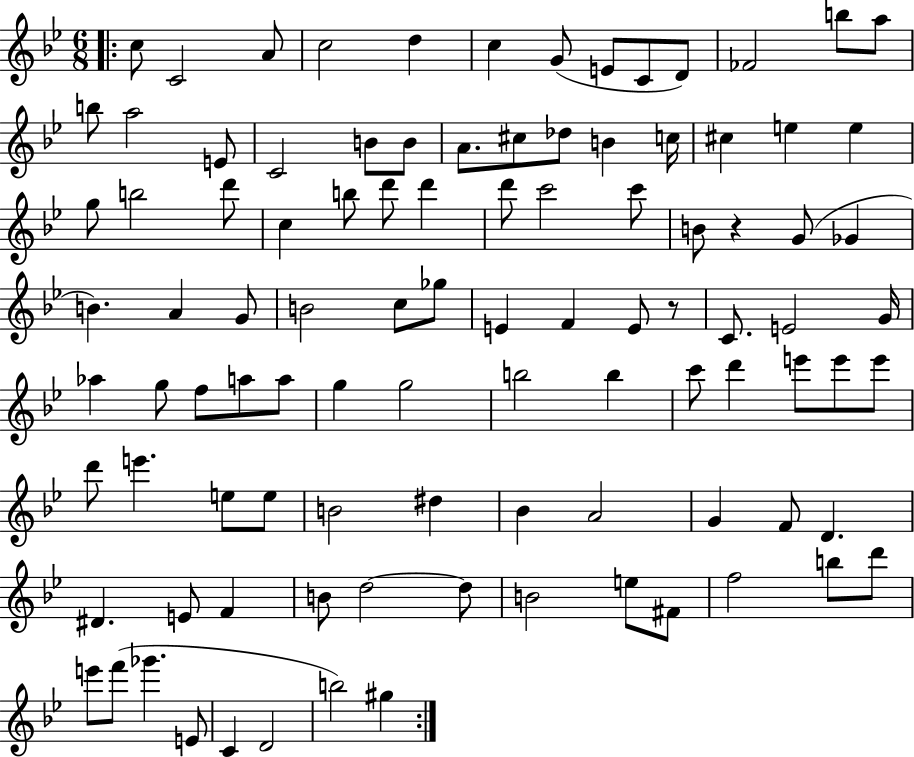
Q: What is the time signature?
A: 6/8